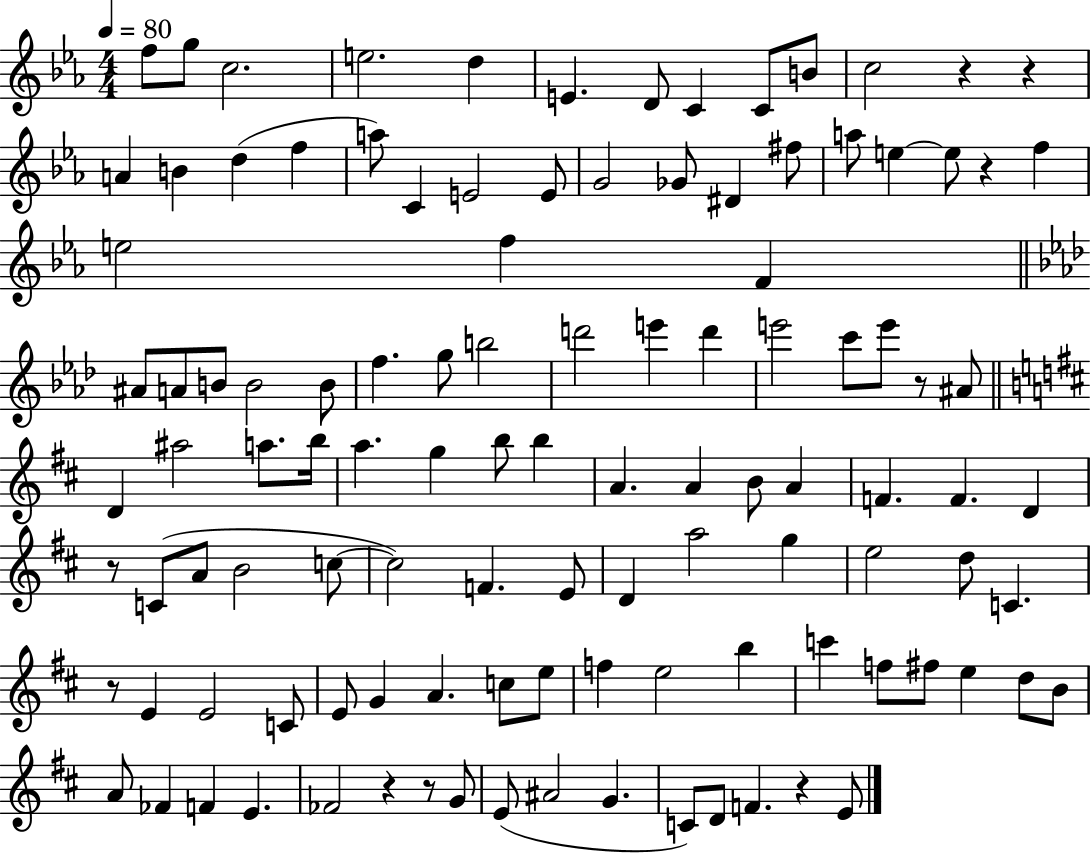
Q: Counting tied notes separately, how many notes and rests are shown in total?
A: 112